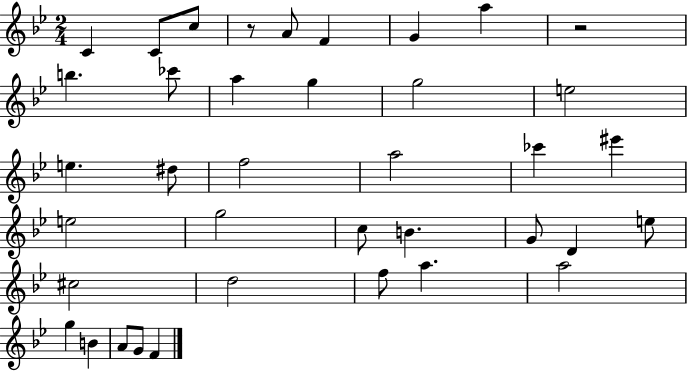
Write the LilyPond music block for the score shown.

{
  \clef treble
  \numericTimeSignature
  \time 2/4
  \key bes \major
  c'4 c'8 c''8 | r8 a'8 f'4 | g'4 a''4 | r2 | \break b''4. ces'''8 | a''4 g''4 | g''2 | e''2 | \break e''4. dis''8 | f''2 | a''2 | ces'''4 eis'''4 | \break e''2 | g''2 | c''8 b'4. | g'8 d'4 e''8 | \break cis''2 | d''2 | f''8 a''4. | a''2 | \break g''4 b'4 | a'8 g'8 f'4 | \bar "|."
}